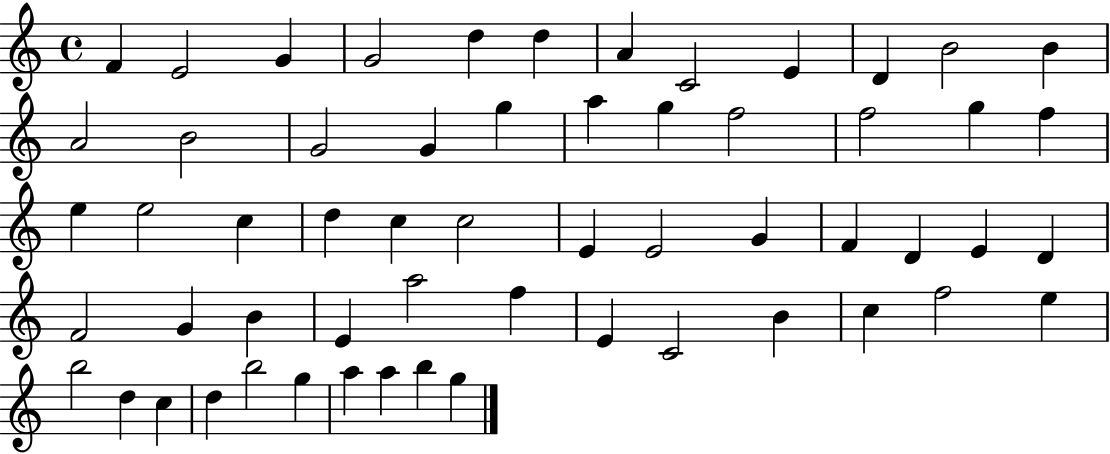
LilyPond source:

{
  \clef treble
  \time 4/4
  \defaultTimeSignature
  \key c \major
  f'4 e'2 g'4 | g'2 d''4 d''4 | a'4 c'2 e'4 | d'4 b'2 b'4 | \break a'2 b'2 | g'2 g'4 g''4 | a''4 g''4 f''2 | f''2 g''4 f''4 | \break e''4 e''2 c''4 | d''4 c''4 c''2 | e'4 e'2 g'4 | f'4 d'4 e'4 d'4 | \break f'2 g'4 b'4 | e'4 a''2 f''4 | e'4 c'2 b'4 | c''4 f''2 e''4 | \break b''2 d''4 c''4 | d''4 b''2 g''4 | a''4 a''4 b''4 g''4 | \bar "|."
}